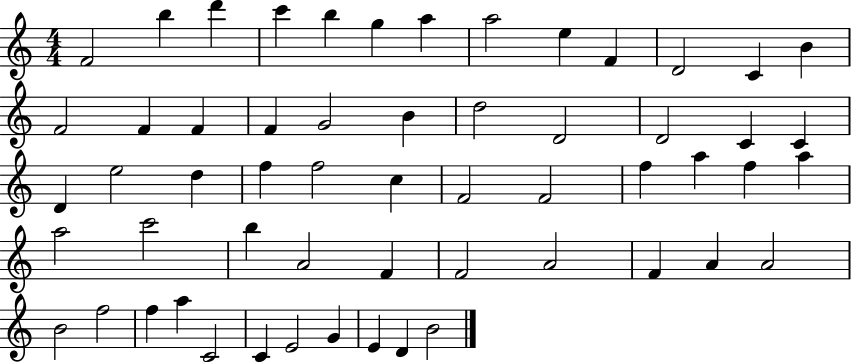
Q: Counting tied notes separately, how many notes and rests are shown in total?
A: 57